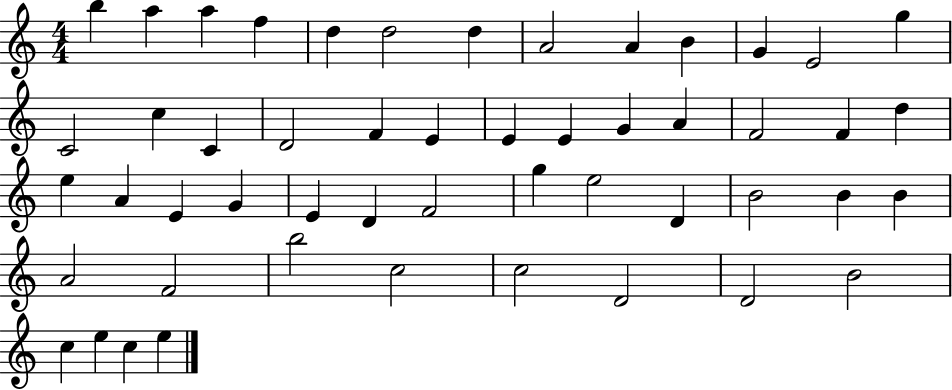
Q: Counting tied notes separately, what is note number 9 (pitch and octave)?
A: A4